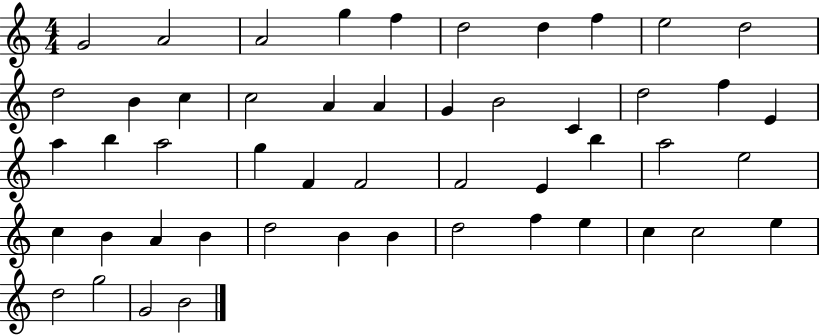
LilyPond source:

{
  \clef treble
  \numericTimeSignature
  \time 4/4
  \key c \major
  g'2 a'2 | a'2 g''4 f''4 | d''2 d''4 f''4 | e''2 d''2 | \break d''2 b'4 c''4 | c''2 a'4 a'4 | g'4 b'2 c'4 | d''2 f''4 e'4 | \break a''4 b''4 a''2 | g''4 f'4 f'2 | f'2 e'4 b''4 | a''2 e''2 | \break c''4 b'4 a'4 b'4 | d''2 b'4 b'4 | d''2 f''4 e''4 | c''4 c''2 e''4 | \break d''2 g''2 | g'2 b'2 | \bar "|."
}